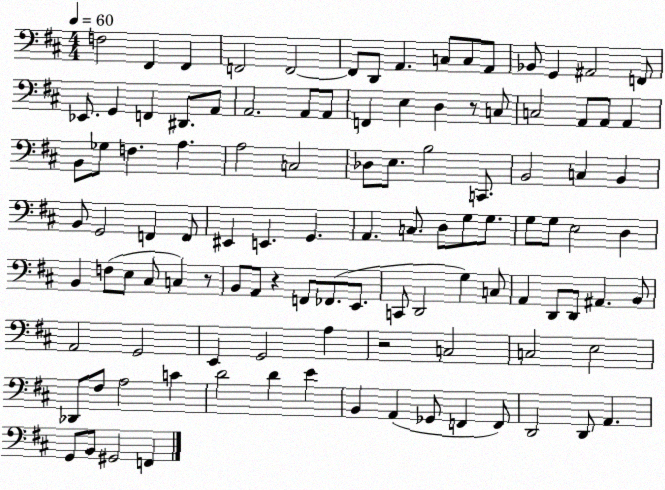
X:1
T:
M:4/4
L:1/8
Q:1/4=60
K:D clef=bass
=F,4 ^F,,2 ^F,,2 | =F,,4 =F,,4- | =F,, D,, A,,3 =C, =C, A,, | _B,, G,,2 ^A,,4 =F,, |
_E,,3/2 G,,2 =F,,2 ^D,,3/2 A,, | A,,6 A,, A,, | =F,,2 E,2 D,2 z =C, | =C,4 A,, A,, A,,2 |
B,, _G, =F,3 A,3 | A,4 =C,4 | _D, E,3/2 B,4 =C,,3/2 | B,,4 =C,2 B,,2 |
B,, G,,4 =F,,2 =F,, | ^E,,2 =E,,3 G,,3 | A,,3 =C,3/2 D, G, G,3/2 | G, G, E,4 D,2 |
B,,2 (=F, E, C, =C,2) z | B,, A,, z2 =F,, (_F,,3/2 E,,3/2 | =C,, D,,4 G,2) =C, | A,,2 D,, D,, ^A,,3 B,, |
A,,4 G,,4 | E,,2 G,,4 A,2 | z4 =C,4 | =C,4 E,4 |
_D,, F, A,4 =C2 | D4 D2 E2 | B,,2 (A,,2 _G,, =F,,2 =F,,) | D,,4 D,, A,,3 |
G,, B,, ^G,,4 =F,,2 |]